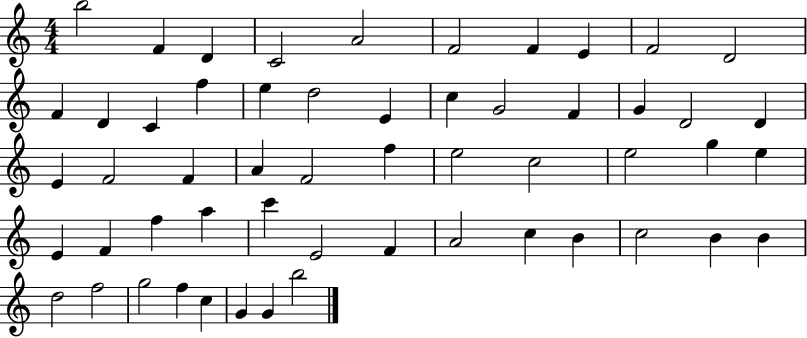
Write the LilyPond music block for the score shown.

{
  \clef treble
  \numericTimeSignature
  \time 4/4
  \key c \major
  b''2 f'4 d'4 | c'2 a'2 | f'2 f'4 e'4 | f'2 d'2 | \break f'4 d'4 c'4 f''4 | e''4 d''2 e'4 | c''4 g'2 f'4 | g'4 d'2 d'4 | \break e'4 f'2 f'4 | a'4 f'2 f''4 | e''2 c''2 | e''2 g''4 e''4 | \break e'4 f'4 f''4 a''4 | c'''4 e'2 f'4 | a'2 c''4 b'4 | c''2 b'4 b'4 | \break d''2 f''2 | g''2 f''4 c''4 | g'4 g'4 b''2 | \bar "|."
}